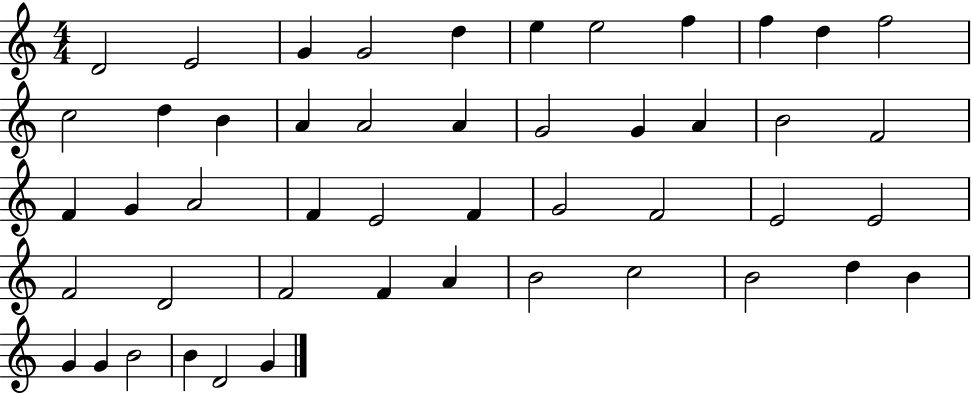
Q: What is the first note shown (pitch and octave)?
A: D4